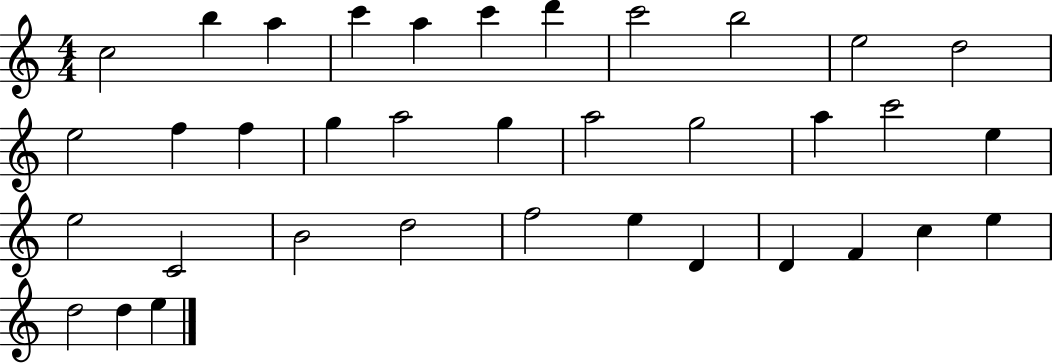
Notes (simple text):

C5/h B5/q A5/q C6/q A5/q C6/q D6/q C6/h B5/h E5/h D5/h E5/h F5/q F5/q G5/q A5/h G5/q A5/h G5/h A5/q C6/h E5/q E5/h C4/h B4/h D5/h F5/h E5/q D4/q D4/q F4/q C5/q E5/q D5/h D5/q E5/q